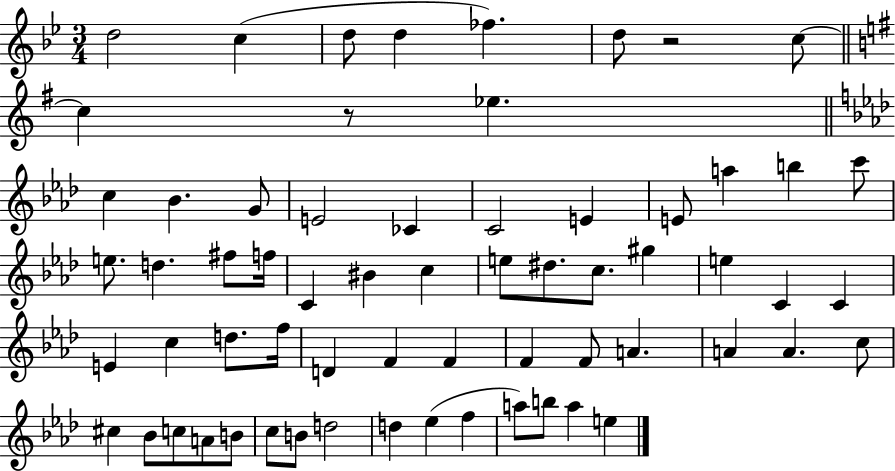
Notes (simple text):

D5/h C5/q D5/e D5/q Fb5/q. D5/e R/h C5/e C5/q R/e Eb5/q. C5/q Bb4/q. G4/e E4/h Cb4/q C4/h E4/q E4/e A5/q B5/q C6/e E5/e. D5/q. F#5/e F5/s C4/q B#4/q C5/q E5/e D#5/e. C5/e. G#5/q E5/q C4/q C4/q E4/q C5/q D5/e. F5/s D4/q F4/q F4/q F4/q F4/e A4/q. A4/q A4/q. C5/e C#5/q Bb4/e C5/e A4/e B4/e C5/e B4/e D5/h D5/q Eb5/q F5/q A5/e B5/e A5/q E5/q